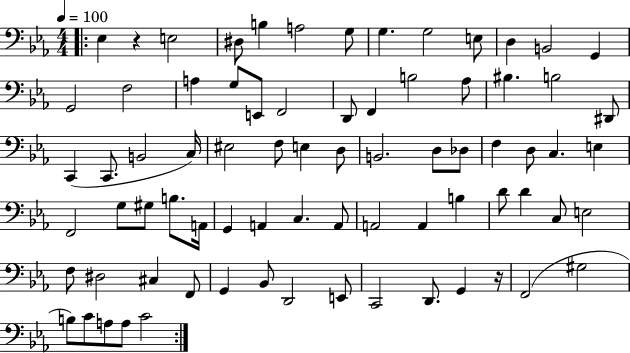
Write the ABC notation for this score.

X:1
T:
M:4/4
L:1/8
Q:1/4=100
K:Eb clef=bass
|: E,2 z2 =E,4 | ^D, =B,2 =A,4 G, | G,3 G,4 =E, | D,2 =B,,4 G,,2 |
G,,4 F,4 | =A,2 G, =E,, F,,4 | D,, F,,2 =B,4 A, | ^B,3 =B,4 ^D,, |
(C,,2 C,,3/2 =B,,4 C,/2) | ^E,4 F, =E,2 D, | =B,,6 D, _D, | F,2 D, C,3 =E,2 |
F,,4 G, ^G, =B,3/2 =A,,/2 | G,,2 =A,,2 C,3 =A,, | =A,,4 =A,,2 =B,2 | D D2 C, =E,4 |
F, ^D,4 ^C,2 F,, | G,,2 B,, D,,4 =E,, | C,,4 D,,3/2 G,,2 z/2 | (F,,4 ^G,4 |
=B,) C =A, =A, C4 :|